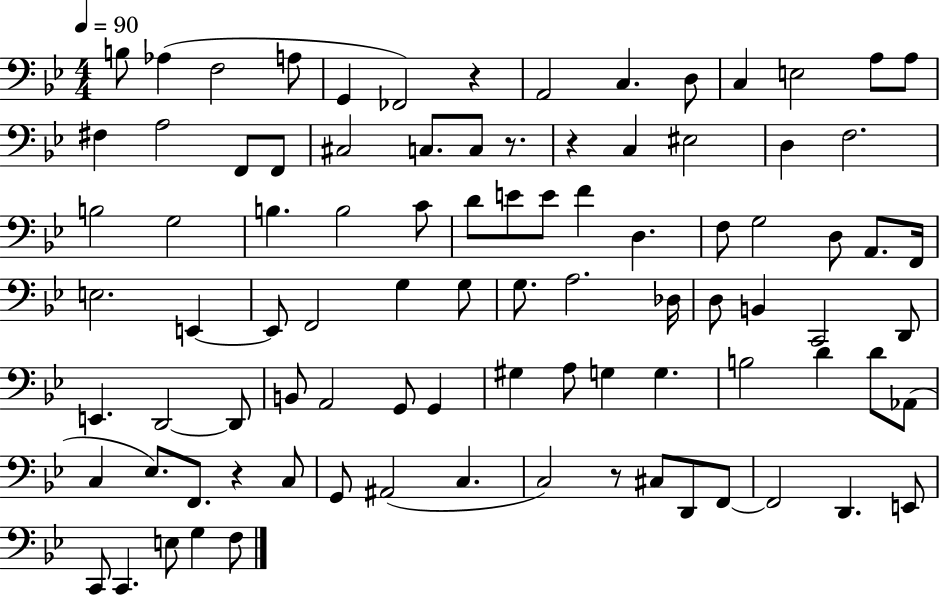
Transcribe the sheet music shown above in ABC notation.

X:1
T:
M:4/4
L:1/8
Q:1/4=90
K:Bb clef=bass
=B, (_A,2 F,4 =A, | G,,2 _F,,4) z2 | A,,4 C,3 D, | C,2 =E,4 A, A, |
^F,2 A,4 =F,, =F,, | ^C,4 =C,3/2 =C, z3/2 | z2 C,2 ^E,4 | D,2 F,6 |
=B,4 G,4 | =B,3 =B,4 C | D =E =E F2 D,3 | F, G,4 D, A,,3/2 F,,/2 |
=E,6 =E,,2- | =E,, F,,4 G,2 G, | G,3/2 A,6 _D,/2 | D, =B,,2 C,,4 D,, |
=E,,3 D,,4- D,, | =B,, A,,4 G,, G,,2 | ^G,2 A, =G,2 =G,3 | =B,4 D2 D (_A,, |
C,2 E,3/2) F,,3/2 z2 C, | G,, (^A,,4 C,3 | C,4) z ^C, D,, F,,- | F,,4 D,,3 =E,, |
C,, C,,3 =E, G,2 F, |]